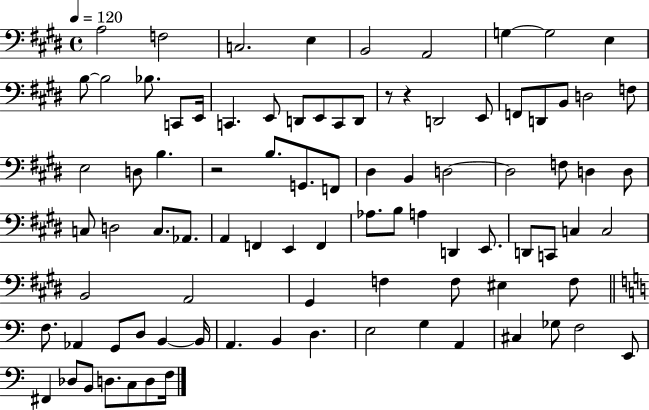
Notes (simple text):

A3/h F3/h C3/h. E3/q B2/h A2/h G3/q G3/h E3/q B3/e B3/h Bb3/e. C2/e E2/s C2/q. E2/e D2/e E2/e C2/e D2/e R/e R/q D2/h E2/e F2/e D2/e B2/e D3/h F3/e E3/h D3/e B3/q. R/h B3/e. G2/e. F2/e D#3/q B2/q D3/h D3/h F3/e D3/q D3/e C3/e D3/h C3/e. Ab2/e. A2/q F2/q E2/q F2/q Ab3/e. B3/e A3/q D2/q E2/e. D2/e C2/e C3/q C3/h B2/h A2/h G#2/q F3/q F3/e E#3/q F3/e F3/e. Ab2/q G2/e D3/e B2/q B2/s A2/q. B2/q D3/q. E3/h G3/q A2/q C#3/q Gb3/e F3/h E2/e F#2/q Db3/e B2/e D3/e. C3/e D3/e F3/s